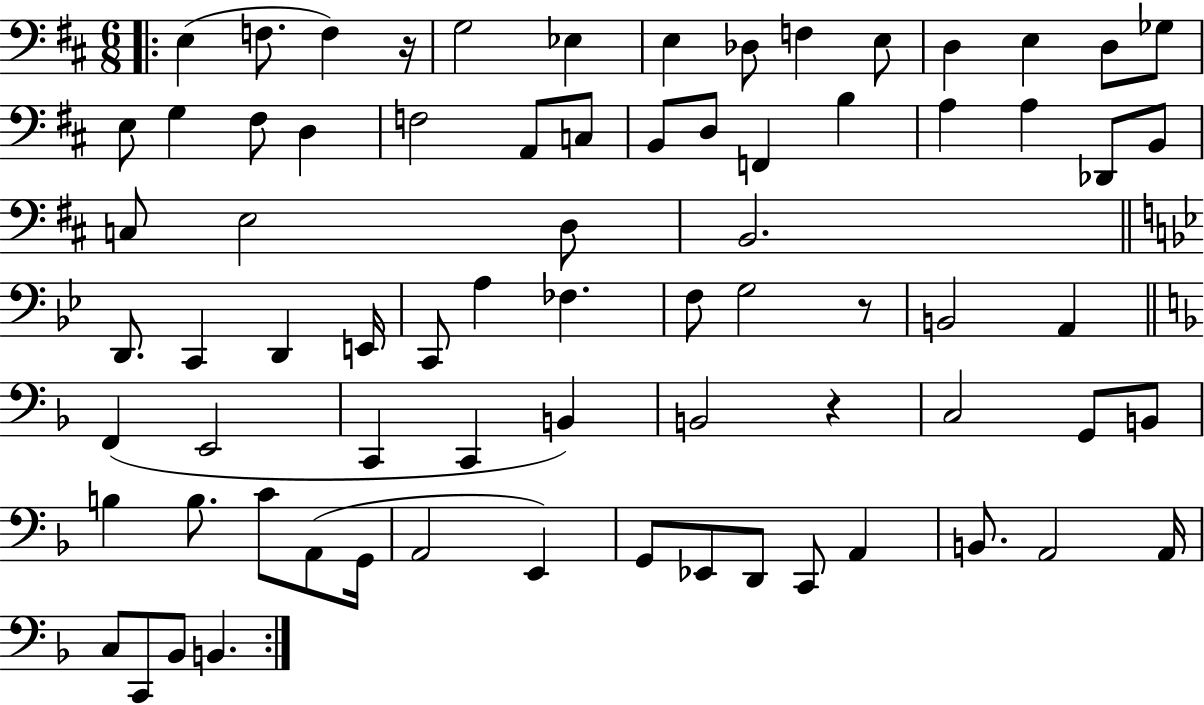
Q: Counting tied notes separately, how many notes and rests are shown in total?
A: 74